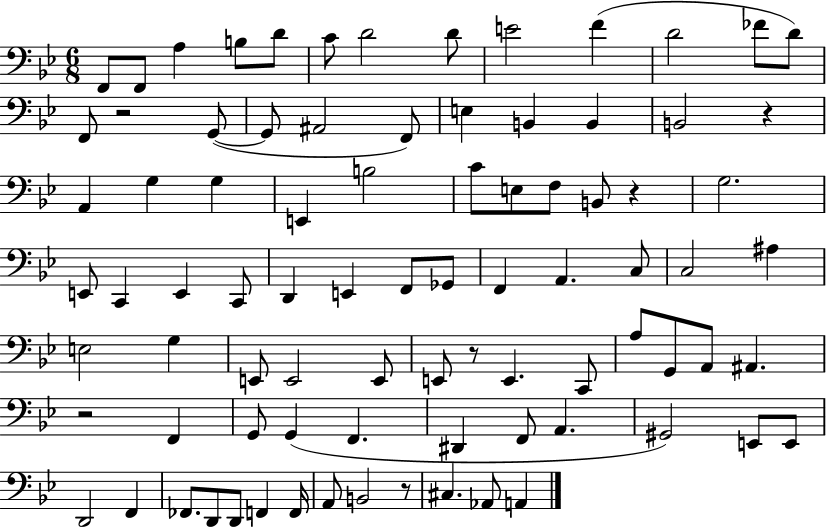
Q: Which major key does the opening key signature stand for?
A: Bb major